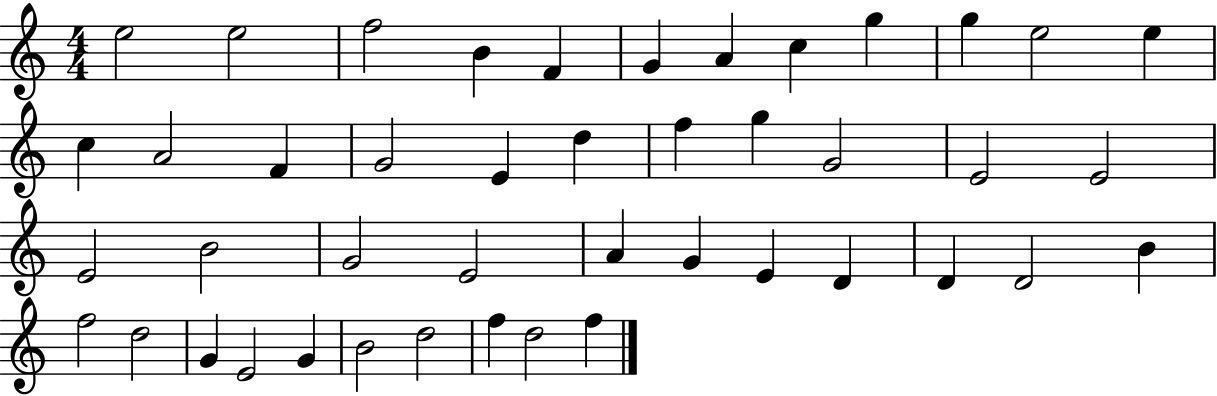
{
  \clef treble
  \numericTimeSignature
  \time 4/4
  \key c \major
  e''2 e''2 | f''2 b'4 f'4 | g'4 a'4 c''4 g''4 | g''4 e''2 e''4 | \break c''4 a'2 f'4 | g'2 e'4 d''4 | f''4 g''4 g'2 | e'2 e'2 | \break e'2 b'2 | g'2 e'2 | a'4 g'4 e'4 d'4 | d'4 d'2 b'4 | \break f''2 d''2 | g'4 e'2 g'4 | b'2 d''2 | f''4 d''2 f''4 | \break \bar "|."
}